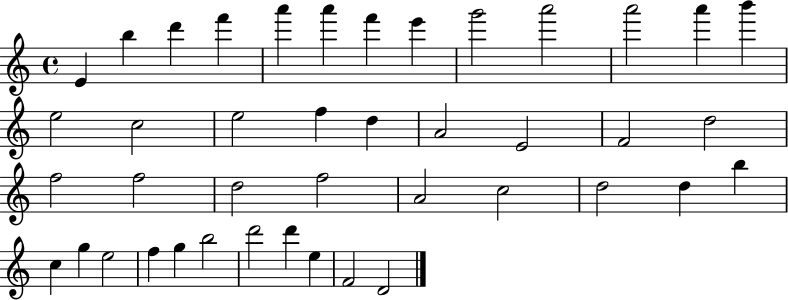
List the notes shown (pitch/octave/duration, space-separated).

E4/q B5/q D6/q F6/q A6/q A6/q F6/q E6/q G6/h A6/h A6/h A6/q B6/q E5/h C5/h E5/h F5/q D5/q A4/h E4/h F4/h D5/h F5/h F5/h D5/h F5/h A4/h C5/h D5/h D5/q B5/q C5/q G5/q E5/h F5/q G5/q B5/h D6/h D6/q E5/q F4/h D4/h